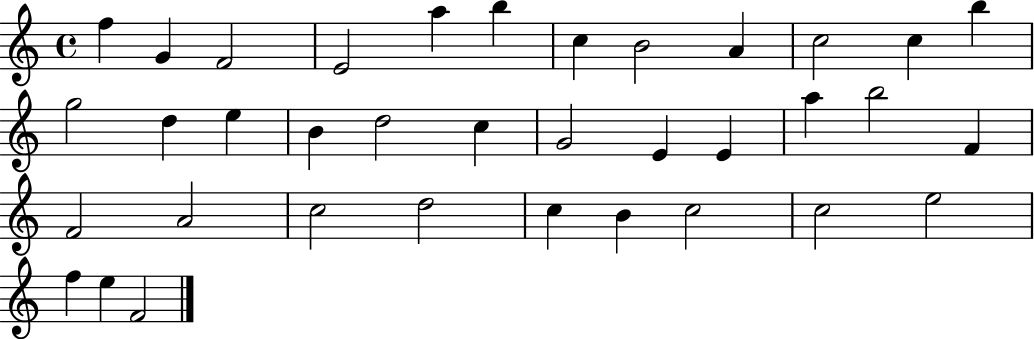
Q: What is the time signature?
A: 4/4